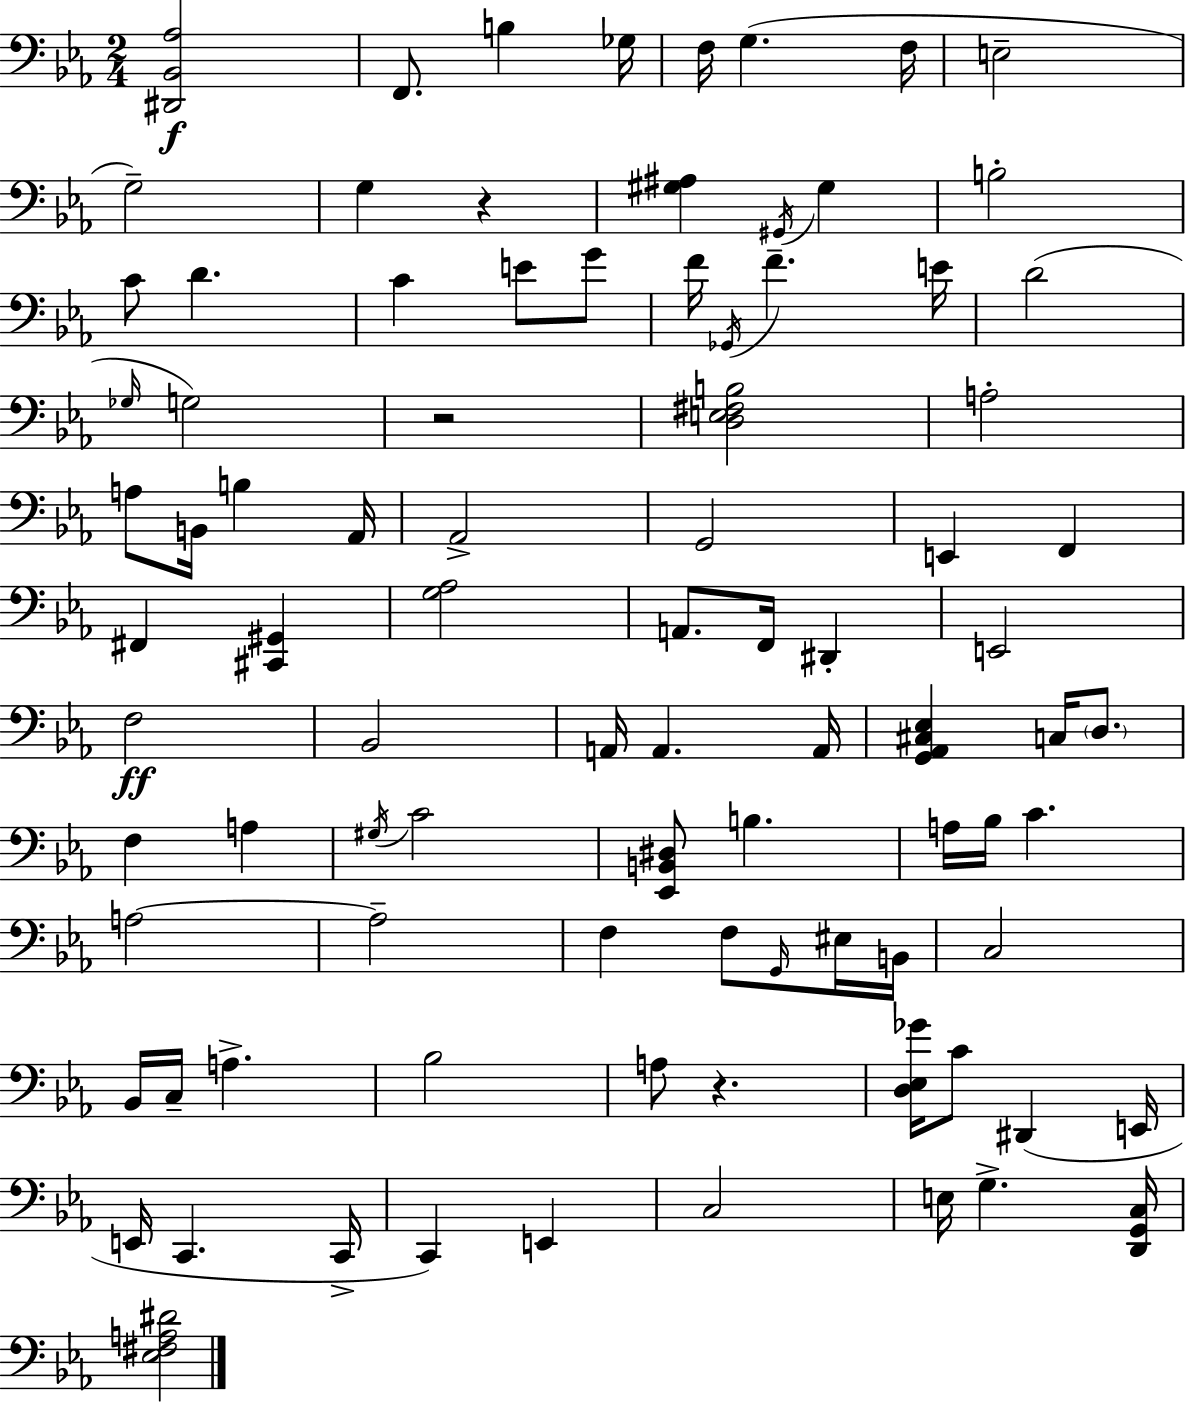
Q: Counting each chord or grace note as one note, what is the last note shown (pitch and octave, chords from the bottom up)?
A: [Eb3,F#3,A3,D#4]